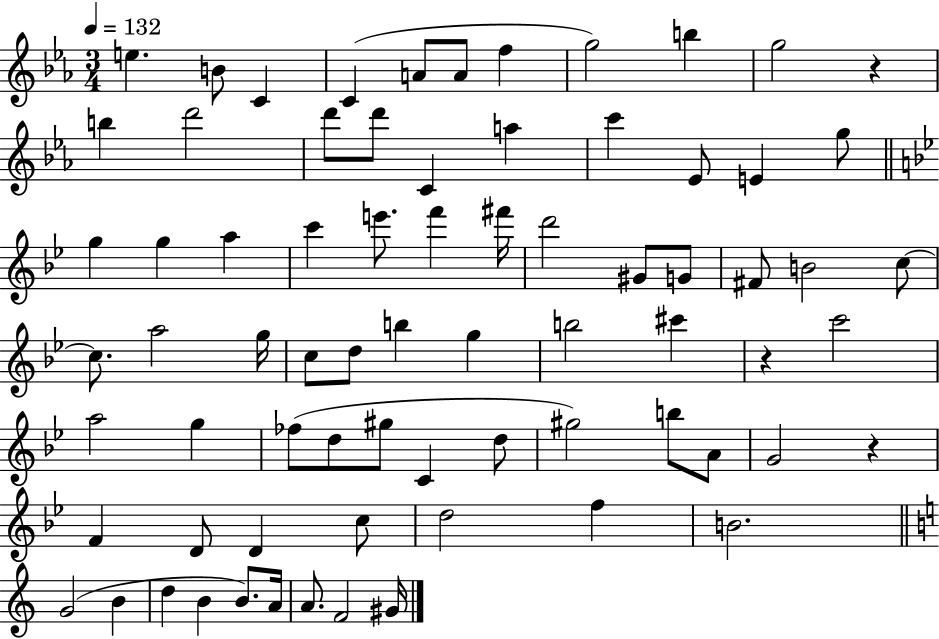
E5/q. B4/e C4/q C4/q A4/e A4/e F5/q G5/h B5/q G5/h R/q B5/q D6/h D6/e D6/e C4/q A5/q C6/q Eb4/e E4/q G5/e G5/q G5/q A5/q C6/q E6/e. F6/q F#6/s D6/h G#4/e G4/e F#4/e B4/h C5/e C5/e. A5/h G5/s C5/e D5/e B5/q G5/q B5/h C#6/q R/q C6/h A5/h G5/q Fb5/e D5/e G#5/e C4/q D5/e G#5/h B5/e A4/e G4/h R/q F4/q D4/e D4/q C5/e D5/h F5/q B4/h. G4/h B4/q D5/q B4/q B4/e. A4/s A4/e. F4/h G#4/s